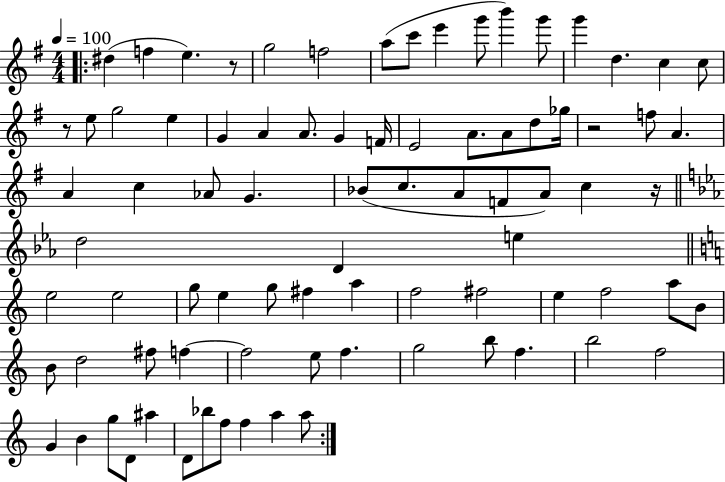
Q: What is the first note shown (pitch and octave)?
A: D#5